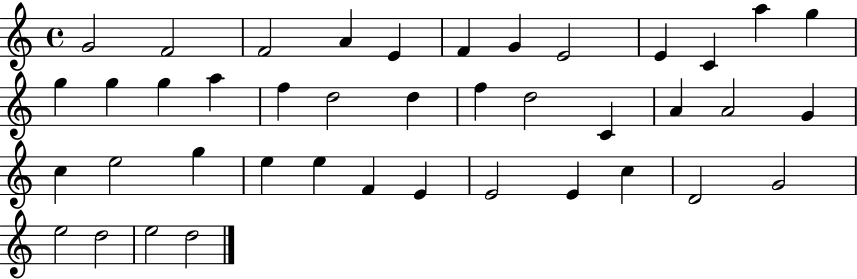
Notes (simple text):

G4/h F4/h F4/h A4/q E4/q F4/q G4/q E4/h E4/q C4/q A5/q G5/q G5/q G5/q G5/q A5/q F5/q D5/h D5/q F5/q D5/h C4/q A4/q A4/h G4/q C5/q E5/h G5/q E5/q E5/q F4/q E4/q E4/h E4/q C5/q D4/h G4/h E5/h D5/h E5/h D5/h